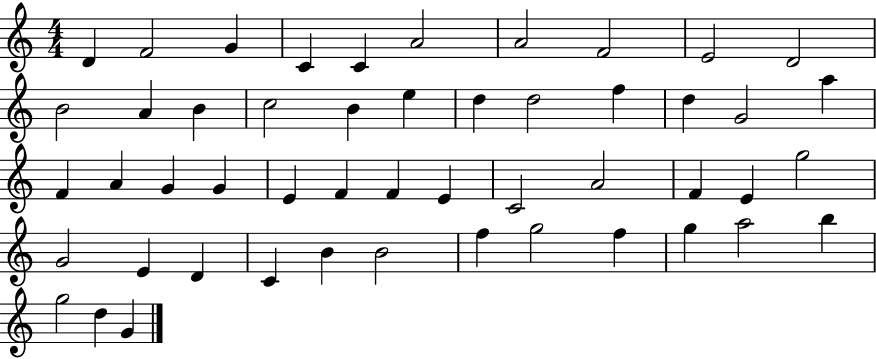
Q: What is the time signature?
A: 4/4